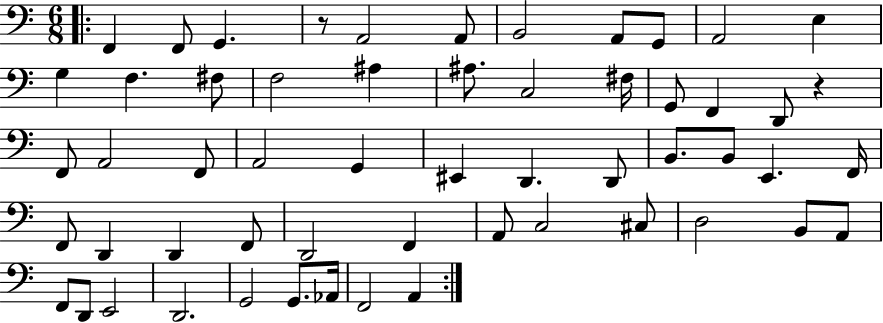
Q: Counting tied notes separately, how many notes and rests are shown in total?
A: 56